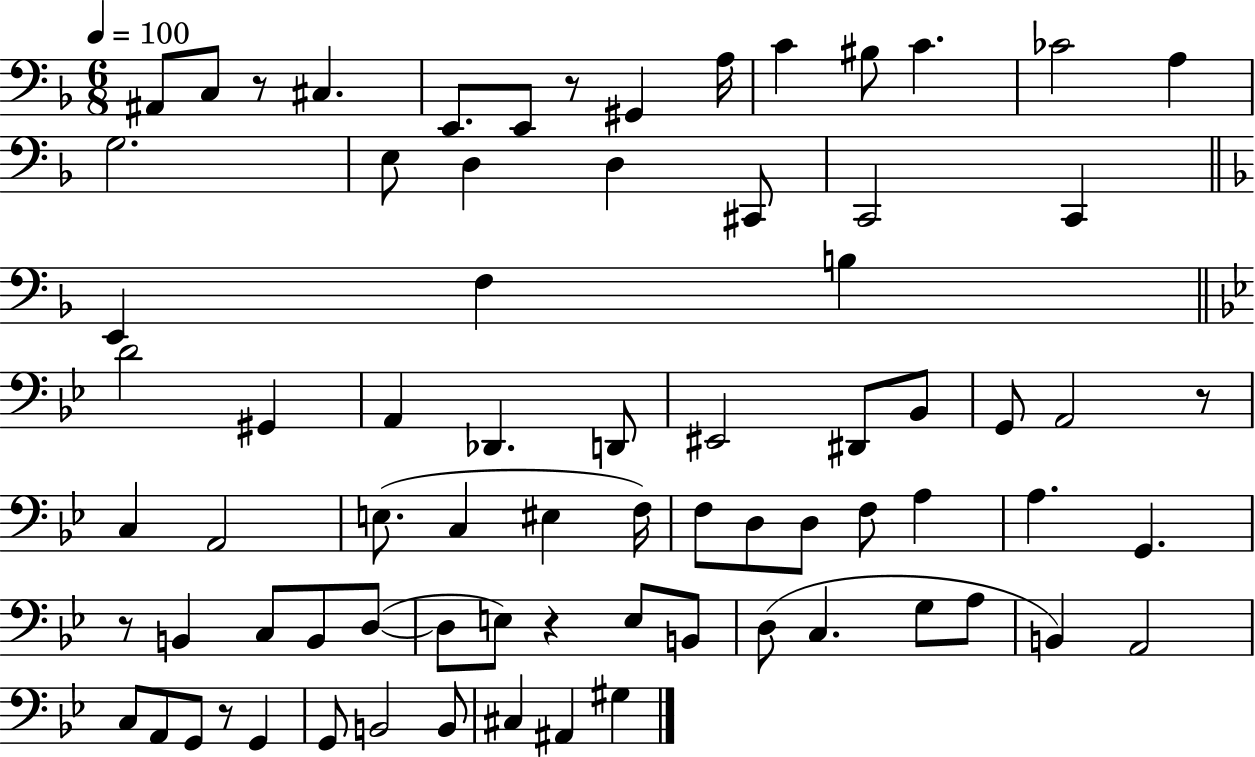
A#2/e C3/e R/e C#3/q. E2/e. E2/e R/e G#2/q A3/s C4/q B#3/e C4/q. Cb4/h A3/q G3/h. E3/e D3/q D3/q C#2/e C2/h C2/q E2/q F3/q B3/q D4/h G#2/q A2/q Db2/q. D2/e E#2/h D#2/e Bb2/e G2/e A2/h R/e C3/q A2/h E3/e. C3/q E#3/q F3/s F3/e D3/e D3/e F3/e A3/q A3/q. G2/q. R/e B2/q C3/e B2/e D3/e D3/e E3/e R/q E3/e B2/e D3/e C3/q. G3/e A3/e B2/q A2/h C3/e A2/e G2/e R/e G2/q G2/e B2/h B2/e C#3/q A#2/q G#3/q